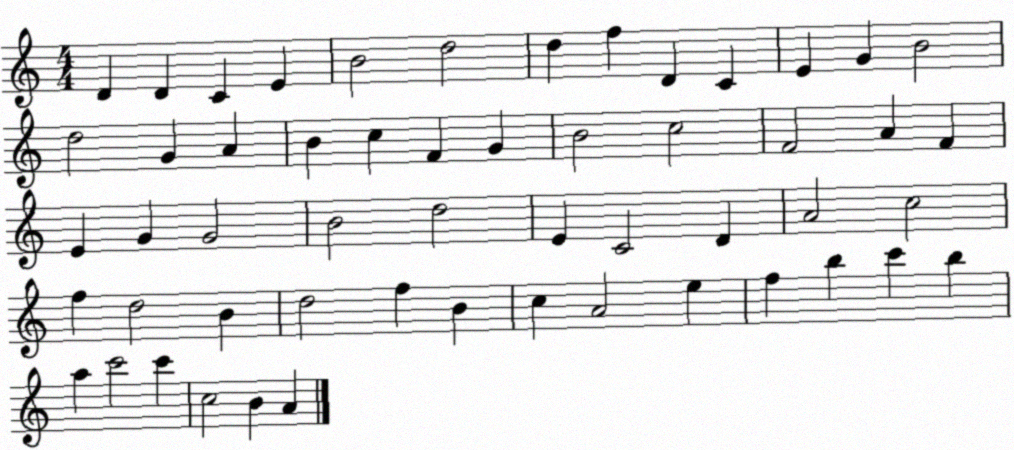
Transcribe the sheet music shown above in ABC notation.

X:1
T:
M:4/4
L:1/8
K:C
D2 D2 C2 E2 | B4 d4 | d2 f2 D2 C2 | E2 G2 B4 |
d4 G2 A2 | B2 c2 F2 G2 | B4 c4 | F4 A2 F2 |
E2 G2 G4 | B4 d4 | E2 C4 D2 | A4 c4 |
f2 d4 B2 | d4 f2 B2 | c2 A4 e2 | f2 b2 c'2 b2 |
a2 c'4 c'2 | c4 B2 A2 |]